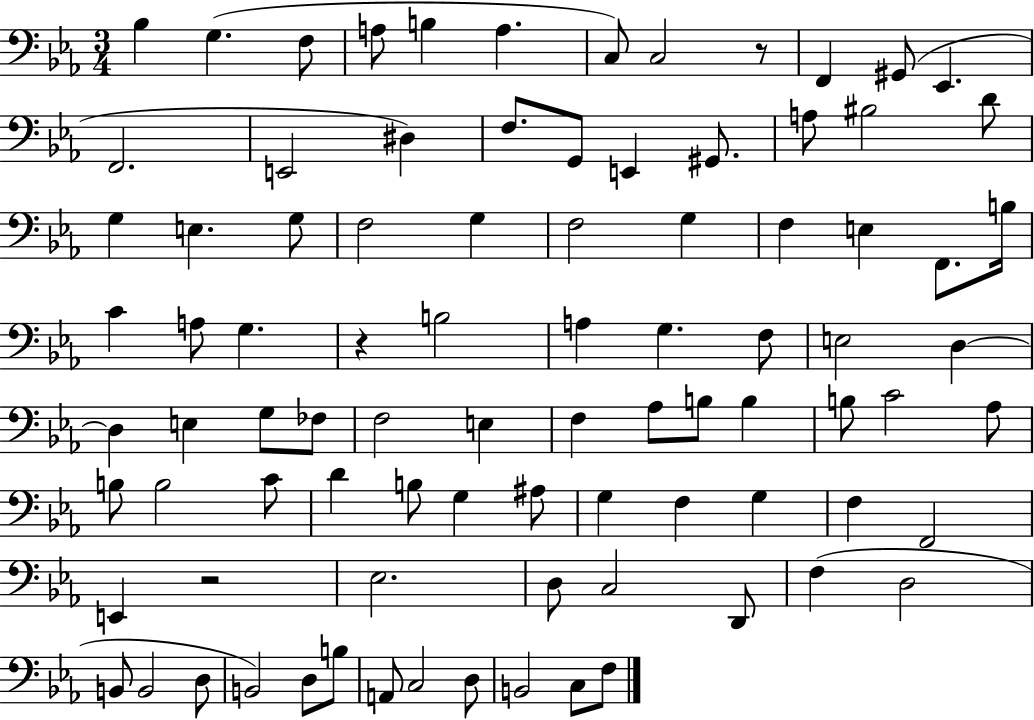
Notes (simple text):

Bb3/q G3/q. F3/e A3/e B3/q A3/q. C3/e C3/h R/e F2/q G#2/e Eb2/q. F2/h. E2/h D#3/q F3/e. G2/e E2/q G#2/e. A3/e B#3/h D4/e G3/q E3/q. G3/e F3/h G3/q F3/h G3/q F3/q E3/q F2/e. B3/s C4/q A3/e G3/q. R/q B3/h A3/q G3/q. F3/e E3/h D3/q D3/q E3/q G3/e Fb3/e F3/h E3/q F3/q Ab3/e B3/e B3/q B3/e C4/h Ab3/e B3/e B3/h C4/e D4/q B3/e G3/q A#3/e G3/q F3/q G3/q F3/q F2/h E2/q R/h Eb3/h. D3/e C3/h D2/e F3/q D3/h B2/e B2/h D3/e B2/h D3/e B3/e A2/e C3/h D3/e B2/h C3/e F3/e